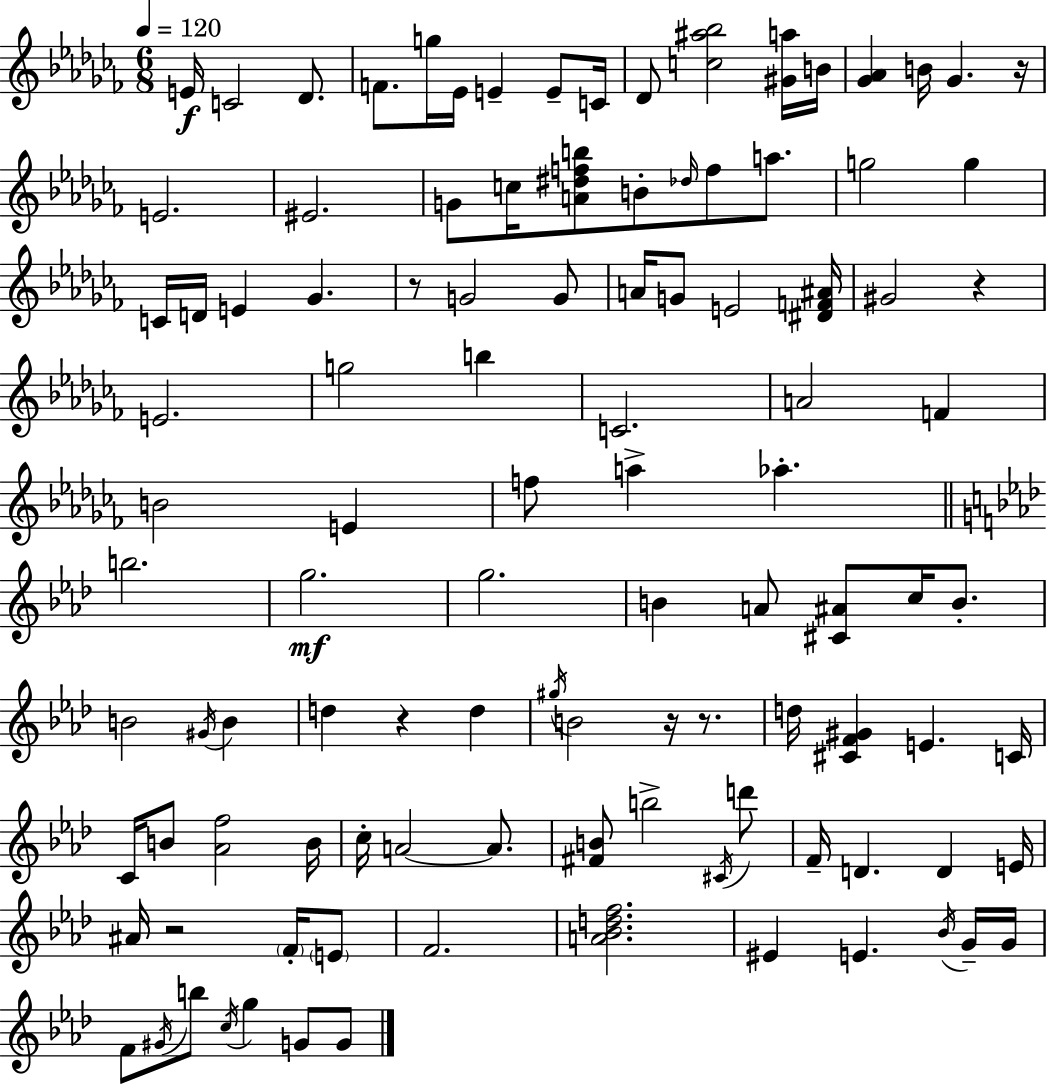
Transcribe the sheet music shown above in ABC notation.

X:1
T:
M:6/8
L:1/8
Q:1/4=120
K:Abm
!f!=E/2 =C4 D3/2 | =F3/2 =g/2 E/2 !tenuto!=E2 !tenuto!=E =C/2 | D [=c^ab]4 [^G=a]/2 =B/2 | [GA]2 =B/2 G3 z/2 |
=E6 | ^E6 | =G =c/2 [=A^d=f=b] .=B {_d/2} =f =a3/2 | =g4 =g2 |
=C/2 =D/2 =E2 G3 | z =G4 =G | =A/2 =G =E4 [^D=F^A]/2 | ^G4 z2 |
=E6 | =g4 =b2 | =C6 | =A4 =F2 |
=B4 =E2 | =f !accent!=a2 ._a3 ||
K:Fm
=b6 | !mf!g6 | g6 | =B2 =A [^C^A] =c/2 .=B3/2 |
=B4 {/^G/2} =B2 | =d2 z2 =d2 | {/^g/2} =B4 z/2 z3/2 | =d/2 [^CF^G]2 =E3 =C/2 |
C/2 =B [Af]4 =B/2 | .c/2 =A4- =A3/2 | [^F=B] !accent!=b4 {/^C/2} =d' | !tenuto!F/2 =D3 =D2 =E/2 |
^A/2 z4 .F/2 =E | F6 | [=AB=df]6 | ^E2 =E3 {/B/2} !tenuto!G/2 G/2 |
F {/^G/2} =b {/c/2} =g2 =G =G |]